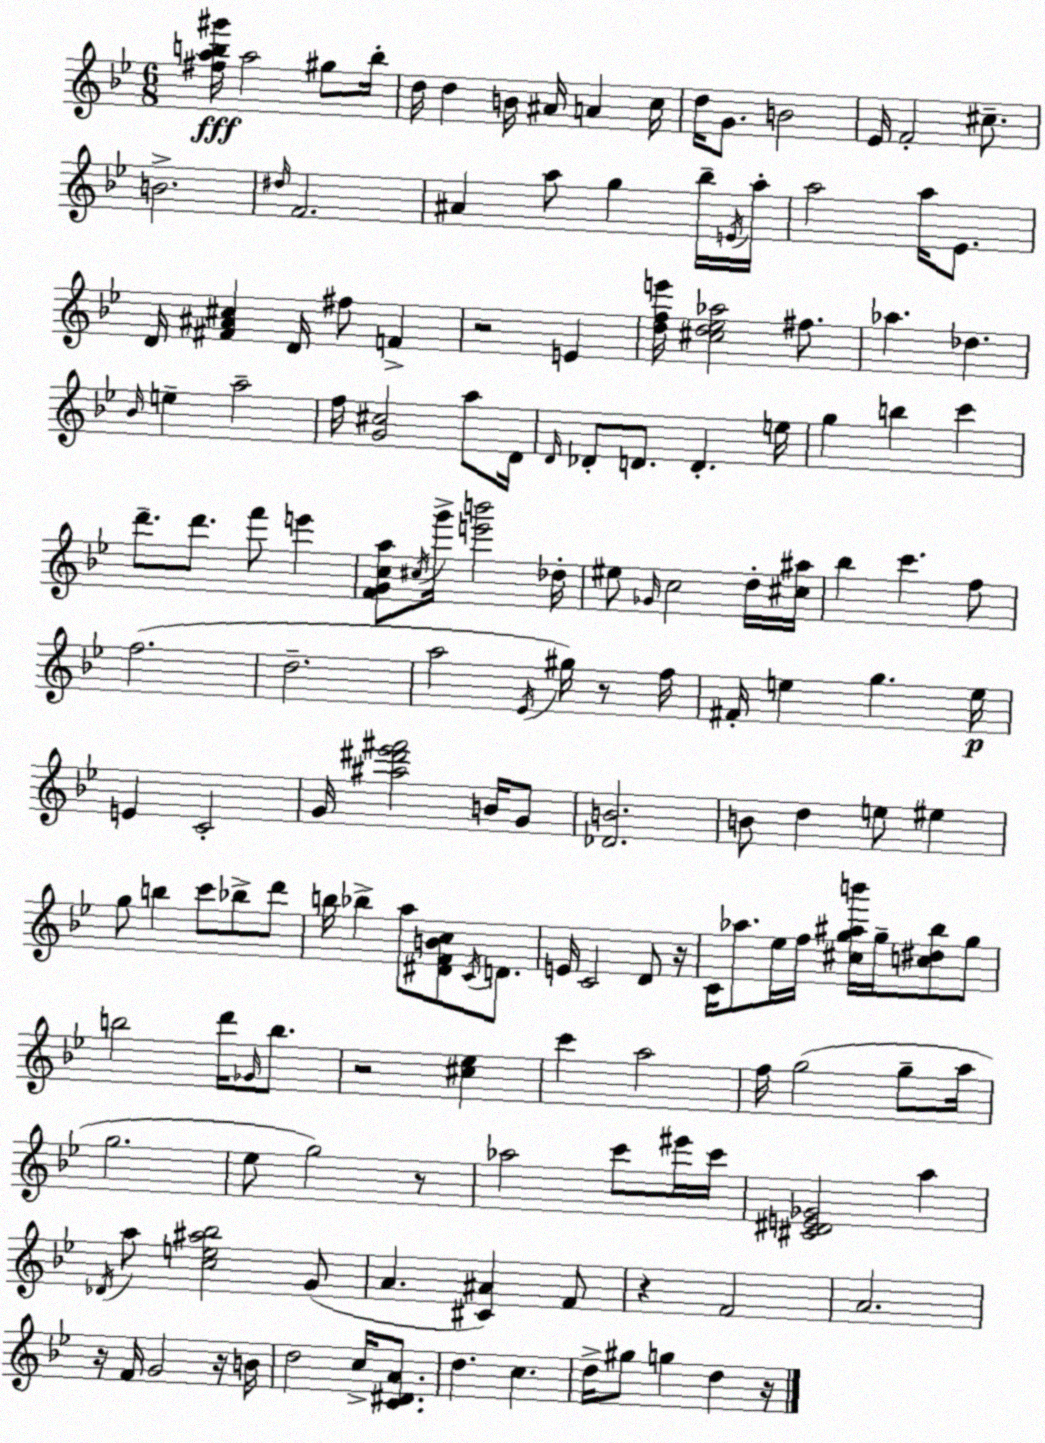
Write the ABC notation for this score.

X:1
T:
M:6/8
L:1/8
K:Gm
!fff![^fa=b^g']/2 a4 ^g .=b/2 | d/2 d2 =B/2 ^A/2 =A2 c/2 | d/2 G3/2 =B4 | E/2 .F4 !tenuto!^c3/2 |
!accent!=B6 | {^d/2} F6 | ^A2 =a g2 !tenuto!b/2 {/=E/2} .=a/2 | a4 a/2 E3/2 |
D/2 [^F^A^c]2 D/2 ^f !accent!=F2 | z4 =E2 | [df=e']/2 [^cd_e_a]4 ^f3/2 | _a3 _d3 |
{B/2} !tenuto!=e2 !tenuto!a4 | f/2 [G^c]4 a D/2 | {D/2} ._D =D3/2 .=D3 =e/2 | g2 =b2 c'2 |
!tenuto!d'3/2 d'3/2 f' =e'2 | [FGca] {/^c/2} !accent!g'/2 [=e'=b']4 ._d/2 | ^e {_G/2} c4 .d/2 [^c^a]/2 | b2 c'3 f |
(f6 | !tenuto!d6 | a4 {/E/2} ^g/2) z f/2 | .^F/2 =e2 g3 !p!=e/2 |
=E2 .C4 | G/2 [^a^d'e'^f']4 =B/2 G | [_D=B]6 | =B d2 =e ^e2 |
g =b2 c' !accent!_b d' | =b/2 !accent!_b2 a [^DF=Bc] {/C/2} =D3/2 | =E/2 C4 D z/2 | C/2 _a3/2 e/2 f/2 [^cg^a=b']/2 !tenuto!g/2 [=c^d_b] g |
=b4 d'/2 {_G/2} =b3/2 | z4 [^ce]2 | c'2 a4 | f/2 (g4 !tenuto!g a/2 |
g6 | e g4) z | _a4 c' ^e'/2 c'/2 | [^C^D=E_G]4 a2 |
{/_D/2} a [c=e^ab]4 (G | A3 [^C^A]2) F | z2 F4 | A6 |
z/2 F/2 G4 z/2 =B/2 | d4 !accent!c/2 [C^DA]3/2 | d3 c3 | !accent!d/2 ^g =g2 d2 z/2 |]